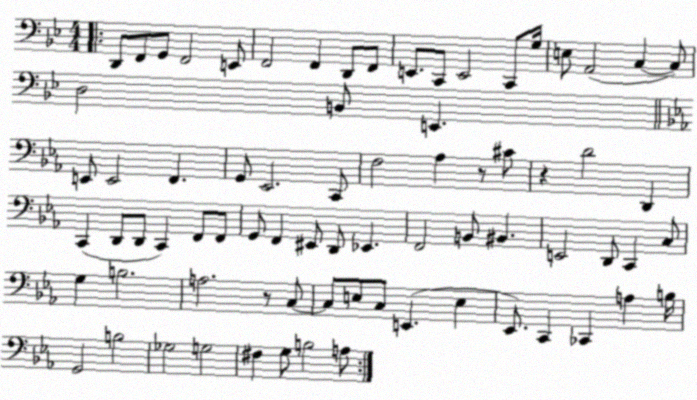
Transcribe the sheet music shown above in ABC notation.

X:1
T:
M:4/4
L:1/8
K:Bb clef=bass
|: D,, F,, G,, F,,4 =E,, | F,,4 F,,2 D,, F,, | =E,,3/2 C,, =E,,4 C,, G,/2 | =E, (A,,4 C,2- C,) |
D,4 =B,, =E,,3 ||
K:Eb clef=bass
=E,, =E,,4 F,,3 | G,, E,,6 C,, | F,4 A,2 z ^C | z2 D4 D,,2 |
(C,,2 D,, D,, C,,2) F,, F,, | G,, F,,2 ^E,, D,, _E,,3 | F,,4 =B,, ^B,,3 | =E,,4 D,, C,,2 C, |
G,2 =B,6 | =A,6 z C,- | C, =E, C, (=E,,3 =E,2 | E,,3/2) C,,2 _C,,2 =A,2 =B,/2 |
G,,4 =B,4 | _G,4 =G,4 | ^F,2 G, =B,4 =A, :|